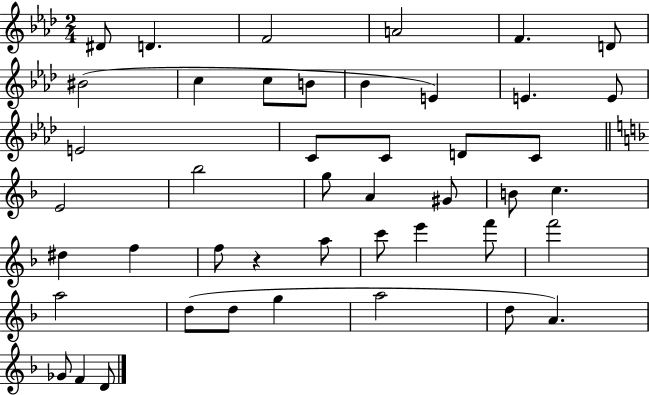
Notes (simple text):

D#4/e D4/q. F4/h A4/h F4/q. D4/e B#4/h C5/q C5/e B4/e Bb4/q E4/q E4/q. E4/e E4/h C4/e C4/e D4/e C4/e E4/h Bb5/h G5/e A4/q G#4/e B4/e C5/q. D#5/q F5/q F5/e R/q A5/e C6/e E6/q F6/e F6/h A5/h D5/e D5/e G5/q A5/h D5/e A4/q. Gb4/e F4/q D4/e